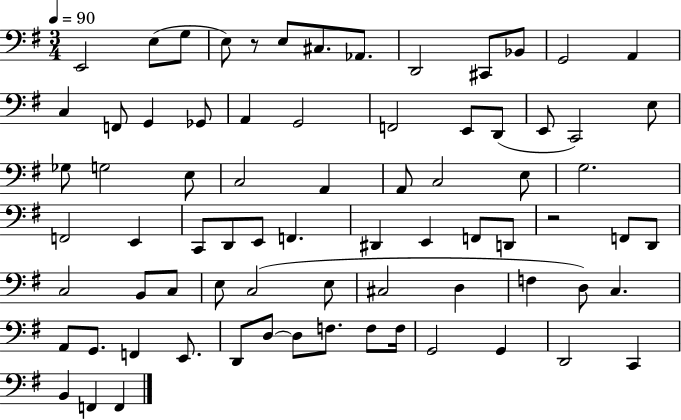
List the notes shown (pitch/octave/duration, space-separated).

E2/h E3/e G3/e E3/e R/e E3/e C#3/e. Ab2/e. D2/h C#2/e Bb2/e G2/h A2/q C3/q F2/e G2/q Gb2/e A2/q G2/h F2/h E2/e D2/e E2/e C2/h E3/e Gb3/e G3/h E3/e C3/h A2/q A2/e C3/h E3/e G3/h. F2/h E2/q C2/e D2/e E2/e F2/q. D#2/q E2/q F2/e D2/e R/h F2/e D2/e C3/h B2/e C3/e E3/e C3/h E3/e C#3/h D3/q F3/q D3/e C3/q. A2/e G2/e. F2/q E2/e. D2/e D3/e D3/e F3/e. F3/e F3/s G2/h G2/q D2/h C2/q B2/q F2/q F2/q